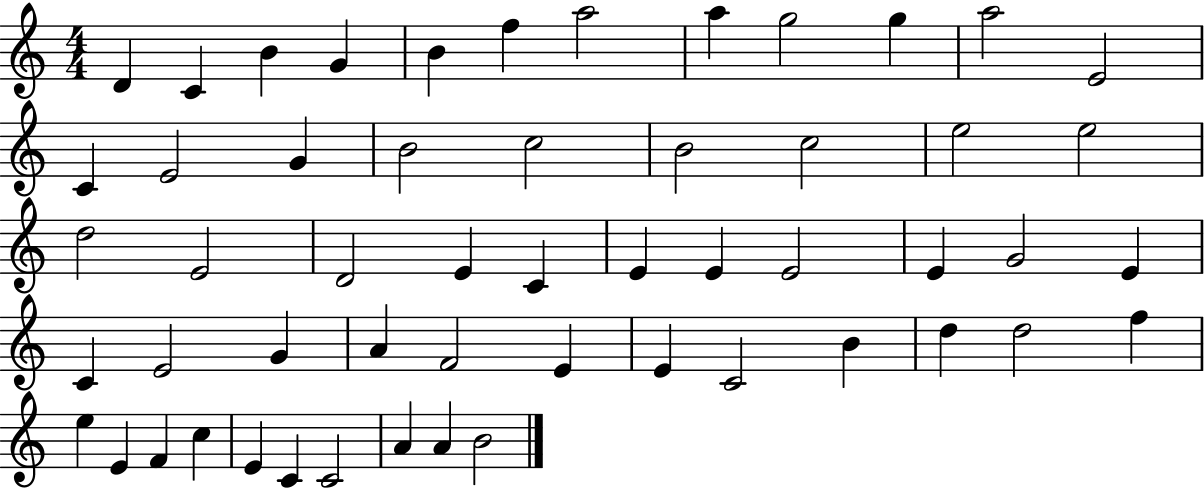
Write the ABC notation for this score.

X:1
T:
M:4/4
L:1/8
K:C
D2 C2 B2 G2 | B2 f2 a4 | a2 g4 g2 | a4 E4 |
C2 E4 G2 | B4 c4 | B4 c4 | e4 e4 |
d4 E4 | D4 E2 C2 | E2 E2 E4 | E2 G4 E2 |
C2 E4 G2 | A2 F4 E2 | E2 C4 B2 | d2 d4 f2 |
e2 E2 F2 c2 | E2 C2 C4 | A2 A2 B4 |]